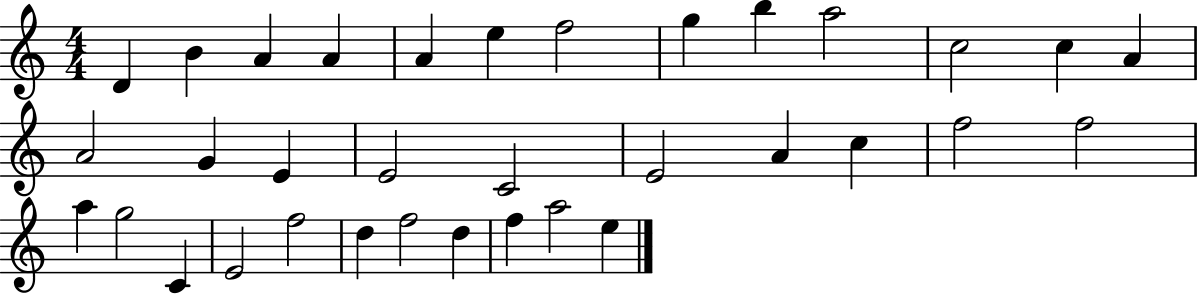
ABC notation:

X:1
T:
M:4/4
L:1/8
K:C
D2 B2 A2 A2 | A2 e2 f4 | g2 b2 a4 | c4 c2 A2 |
A4 G2 E2 | E4 C4 | E4 A2 c2 | f4 f4 |
a2 g4 C2 | E4 f4 | d2 f4 d2 | f2 a4 e2 |]